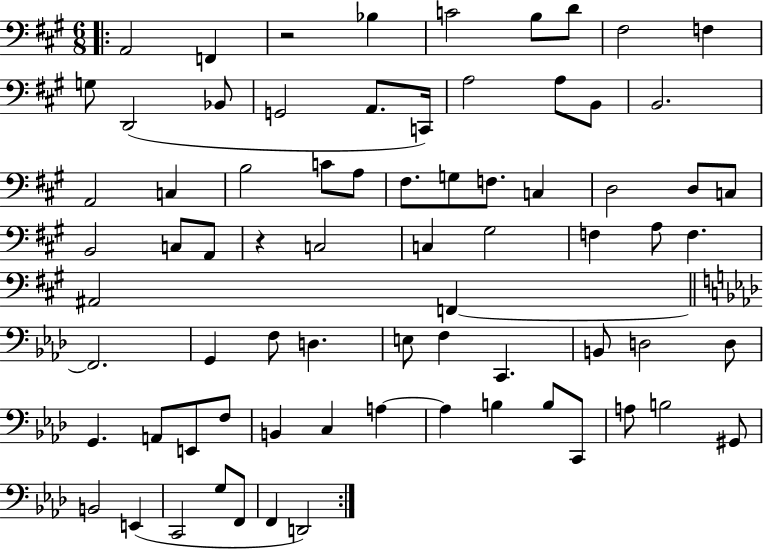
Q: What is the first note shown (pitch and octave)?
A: A2